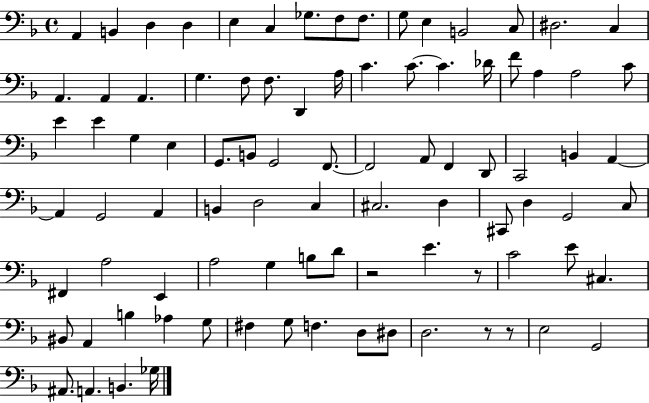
A2/q B2/q D3/q D3/q E3/q C3/q Gb3/e. F3/e F3/e. G3/e E3/q B2/h C3/e D#3/h. C3/q A2/q. A2/q A2/q. G3/q. F3/e F3/e. D2/q A3/s C4/q. C4/e. C4/q. Db4/s F4/e A3/q A3/h C4/e E4/q E4/q G3/q E3/q G2/e. B2/e G2/h F2/e. F2/h A2/e F2/q D2/e C2/h B2/q A2/q A2/q G2/h A2/q B2/q D3/h C3/q C#3/h. D3/q C#2/e D3/q G2/h C3/e F#2/q A3/h E2/q A3/h G3/q B3/e D4/e R/h E4/q. R/e C4/h E4/e C#3/q. B#2/e A2/q B3/q Ab3/q G3/e F#3/q G3/e F3/q. D3/e D#3/e D3/h. R/e R/e E3/h G2/h A#2/e. A2/q. B2/q. Gb3/s